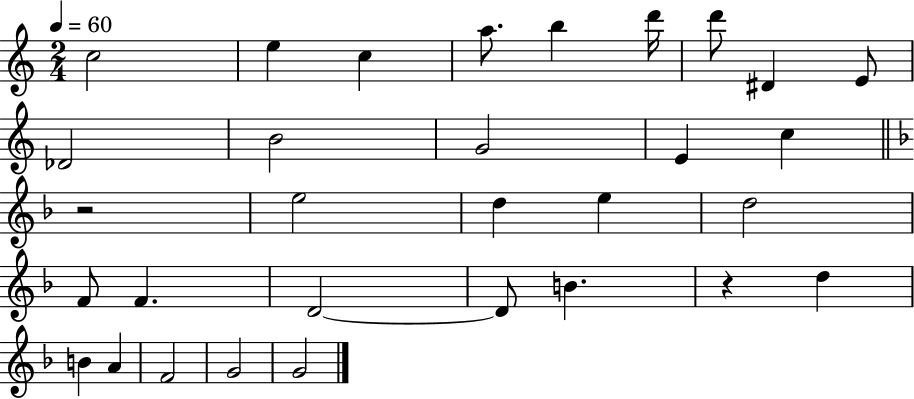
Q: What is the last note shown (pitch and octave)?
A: G4